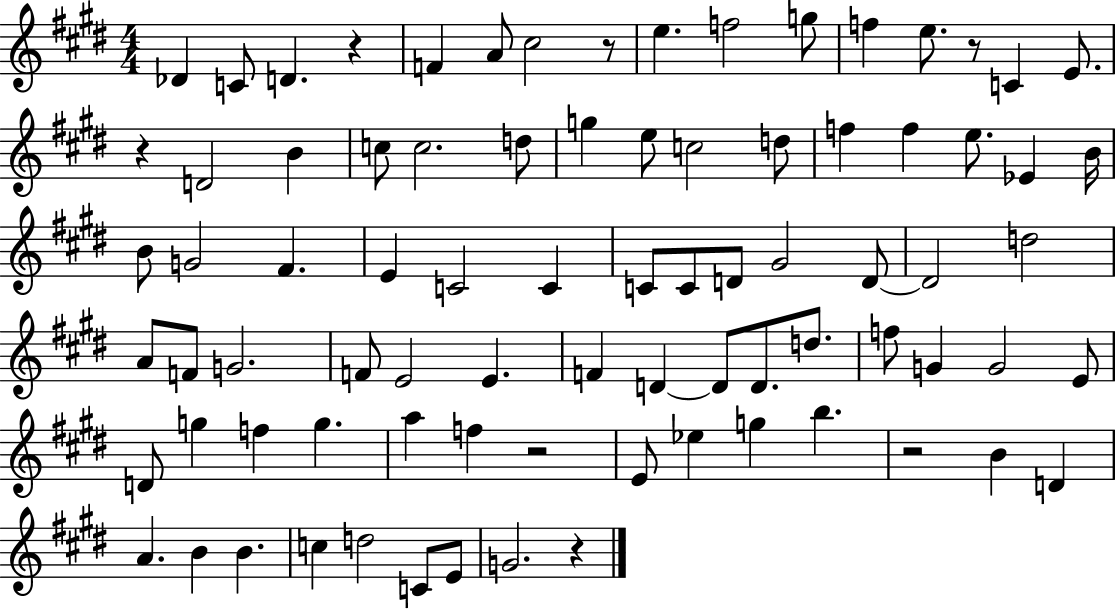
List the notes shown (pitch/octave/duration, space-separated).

Db4/q C4/e D4/q. R/q F4/q A4/e C#5/h R/e E5/q. F5/h G5/e F5/q E5/e. R/e C4/q E4/e. R/q D4/h B4/q C5/e C5/h. D5/e G5/q E5/e C5/h D5/e F5/q F5/q E5/e. Eb4/q B4/s B4/e G4/h F#4/q. E4/q C4/h C4/q C4/e C4/e D4/e G#4/h D4/e D4/h D5/h A4/e F4/e G4/h. F4/e E4/h E4/q. F4/q D4/q D4/e D4/e. D5/e. F5/e G4/q G4/h E4/e D4/e G5/q F5/q G5/q. A5/q F5/q R/h E4/e Eb5/q G5/q B5/q. R/h B4/q D4/q A4/q. B4/q B4/q. C5/q D5/h C4/e E4/e G4/h. R/q